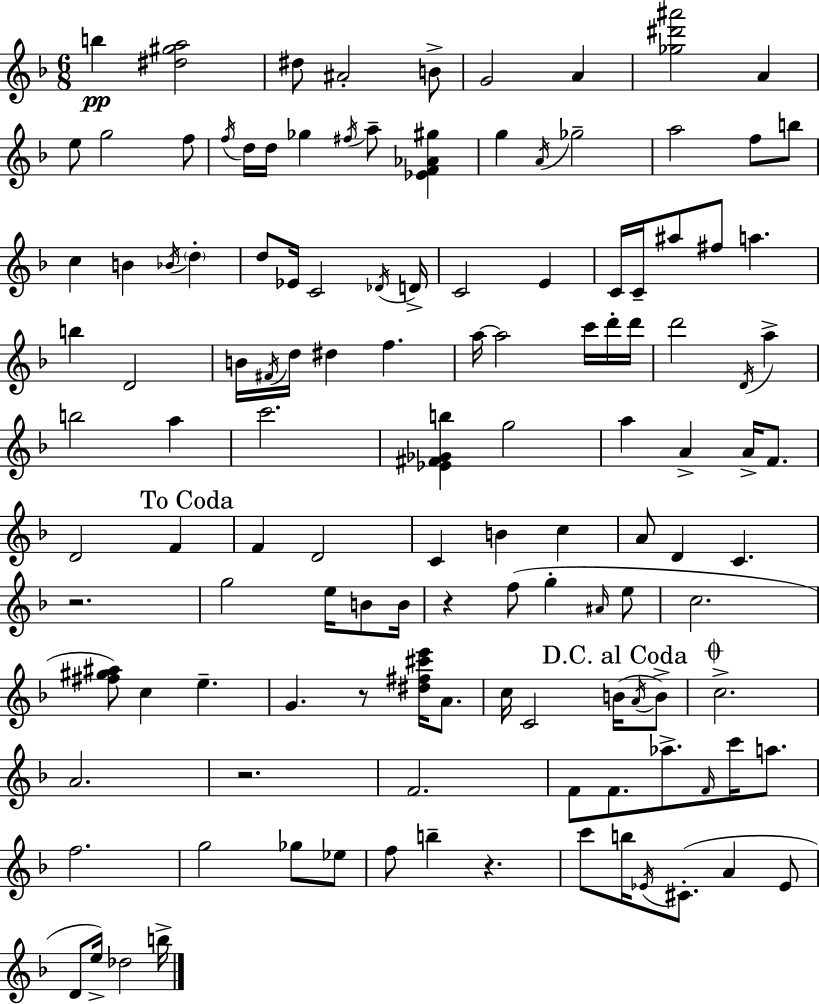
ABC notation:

X:1
T:
M:6/8
L:1/8
K:Dm
!pp!=b2 [^d^ga]4 | ^d .^A4 !accent!=B | G4 A2 | [_g^d'^a']4 =A2 |
e g4 f | {/f/2} d/2 d/2 _g2 {/^f/2} !tenuto!a [_E=F_A^g]2 | g2 {/A/2} !tenuto!_g4 | a4 f =b |
c2 =B2 {/_B/2} .d2 | d _E/2 C4 {/_D/2} !accent!=D/2 | C4 E2 | C/2 !tenuto!C/2 ^a ^f =a3 |
=b2 D4 | =B/2 {/^F/2} d/2 ^d2 =f3 | a/2- a4 c'/2 .d'/2 d'/2 | d'4 {/D/2} !accent!a2 |
=b4 a2 | c'6 | [_E^F_G=b]2 =g4 | a2 !accent!A2 !accent!A/2 F3/2 |
D4 F2 "^To Coda"| F2 D4 | C2 =B2 c2 | A D2 C3 |
z6 | g4 e/2 =B =B/2 | z2 (f .g2 {^A/2} e | c6 |
[^f^g^a]) c2 !tenuto!e3 | G3 z [^d^f^c'e']/2 A3/2 | c/2 C4 (=B/2 {/A/2} !accent!=B) "^D.C. al Coda"| !coda!!accent!c6 |
A6 | z6 | F6 | F F3/2 !accent!_a3/2 {F/2} c'/2 =a3/2 |
f6 | g4 _g _e | f !tenuto!=b2 z3 | c' =b/2 {/_E/2} (.^C3/2 A2 _E |
D !accent!e/2) _d4 !accent!=b/2 |]